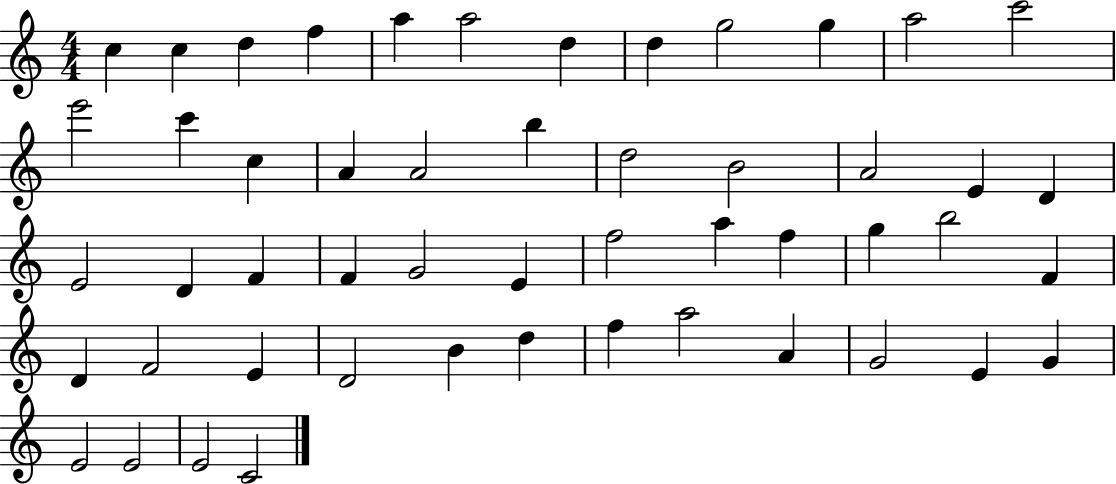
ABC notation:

X:1
T:
M:4/4
L:1/8
K:C
c2 c2 d2 f2 | a2 a4 d2 | d2 g4 g2 | a4 c'4 |
e'4 c'2 c2 | A2 A4 b2 | d4 B4 | A4 E2 D2 |
E4 D2 F2 | F2 G4 E2 | f4 a2 f2 | g2 b4 F2 |
D2 F4 E2 | D4 B2 d2 | f2 a4 A2 | G4 E2 G2 |
E4 E4 | E4 C4 |]